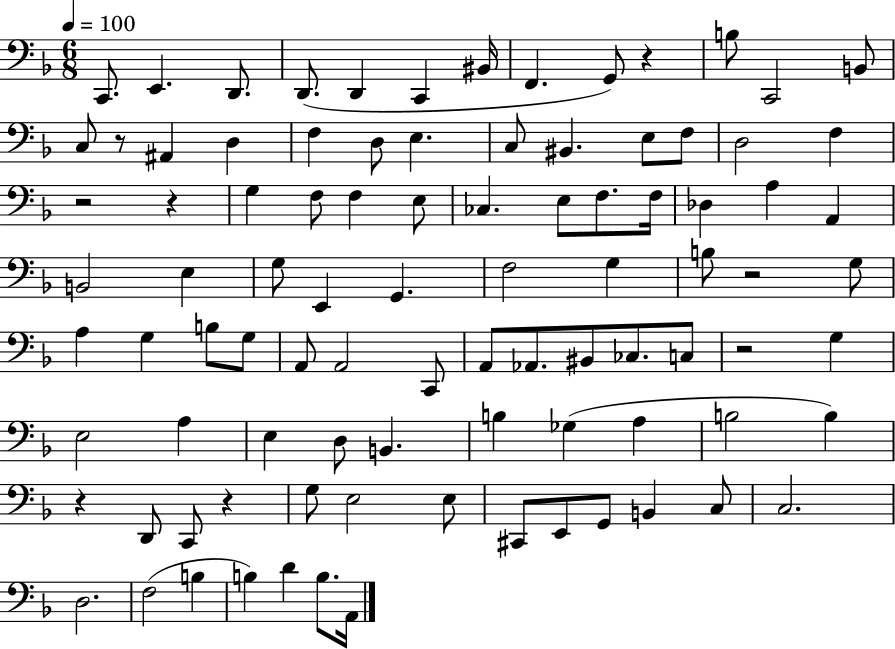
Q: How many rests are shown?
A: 8